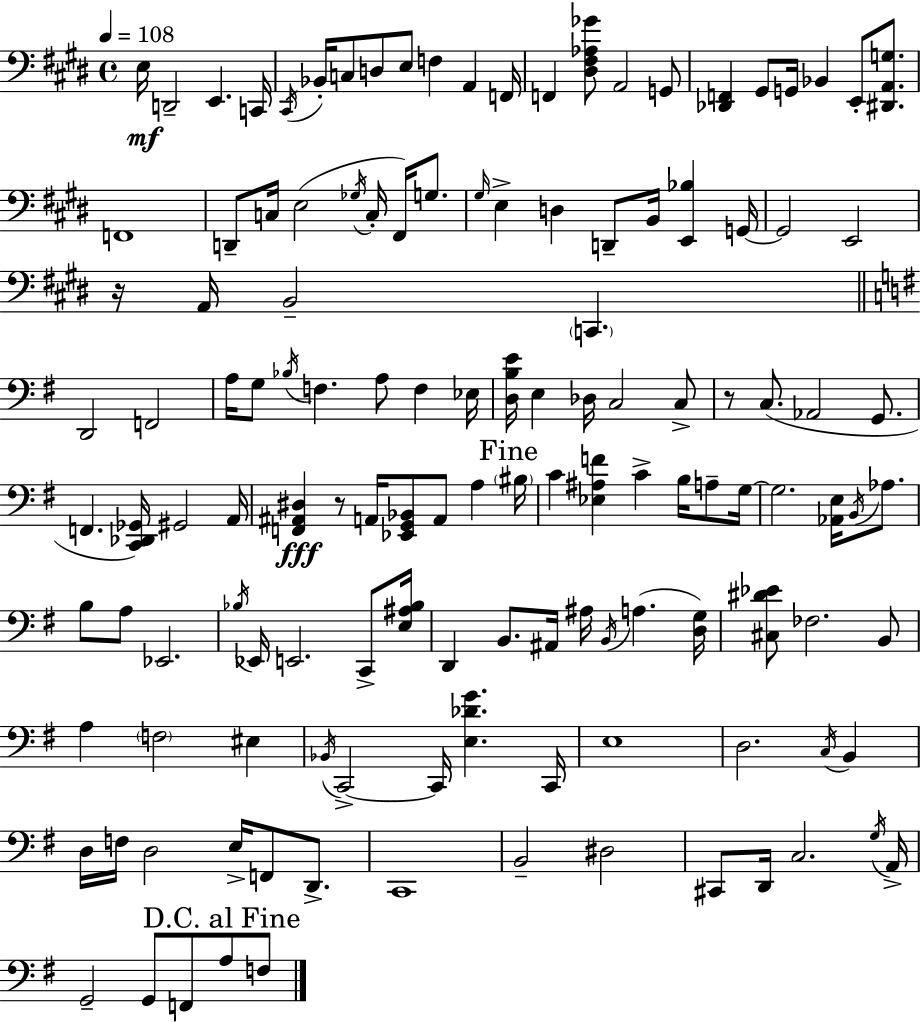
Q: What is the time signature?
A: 4/4